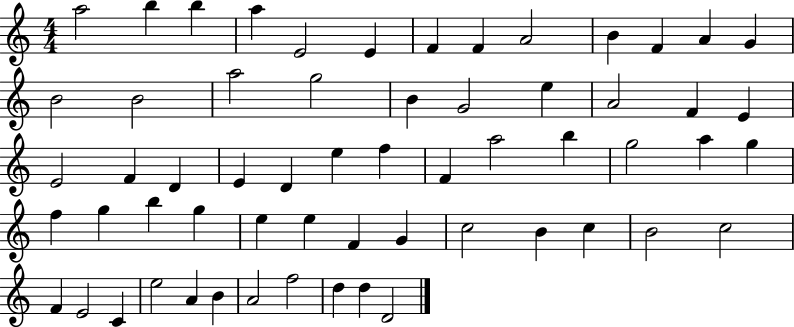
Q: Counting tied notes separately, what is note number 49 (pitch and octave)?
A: C5